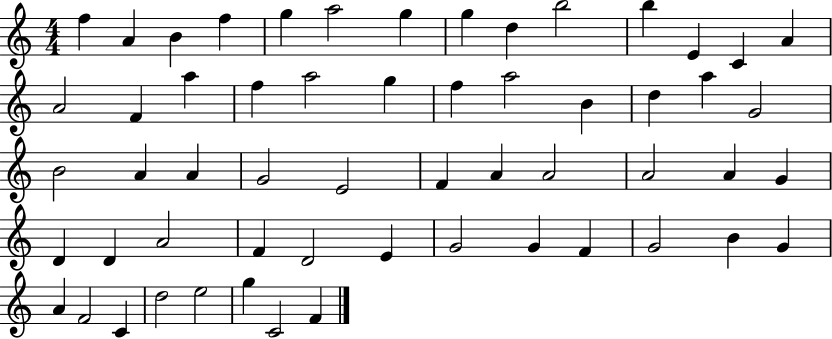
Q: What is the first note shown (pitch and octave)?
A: F5